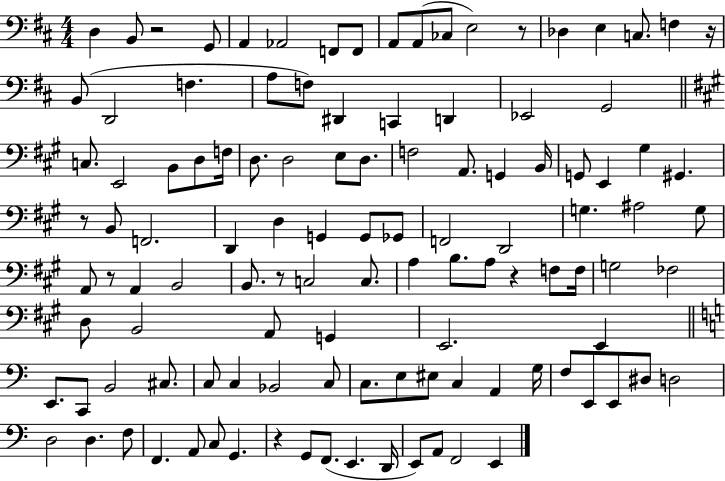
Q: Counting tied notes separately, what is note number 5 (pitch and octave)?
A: Ab2